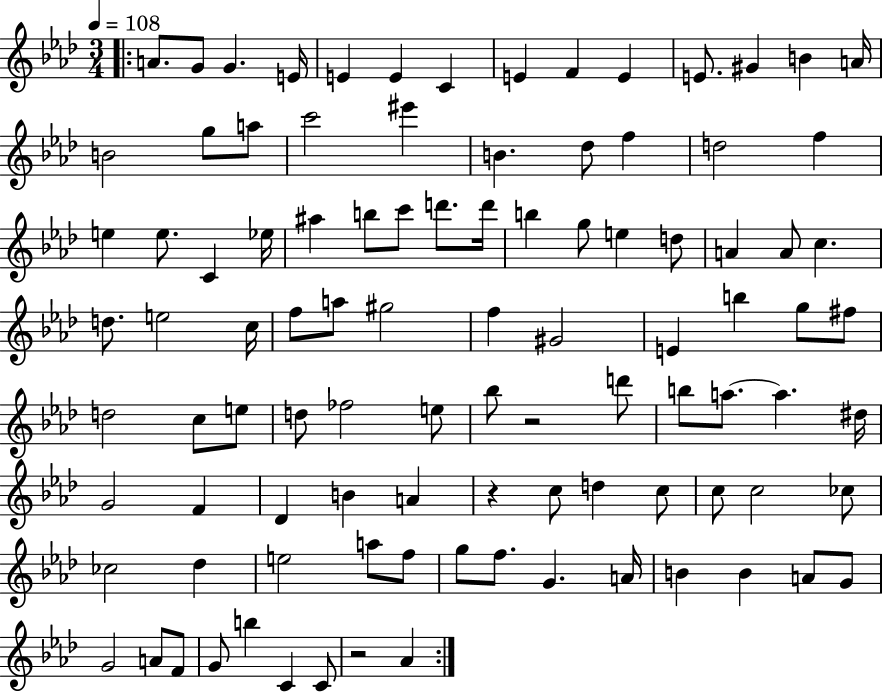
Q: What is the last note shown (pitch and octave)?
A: Ab4